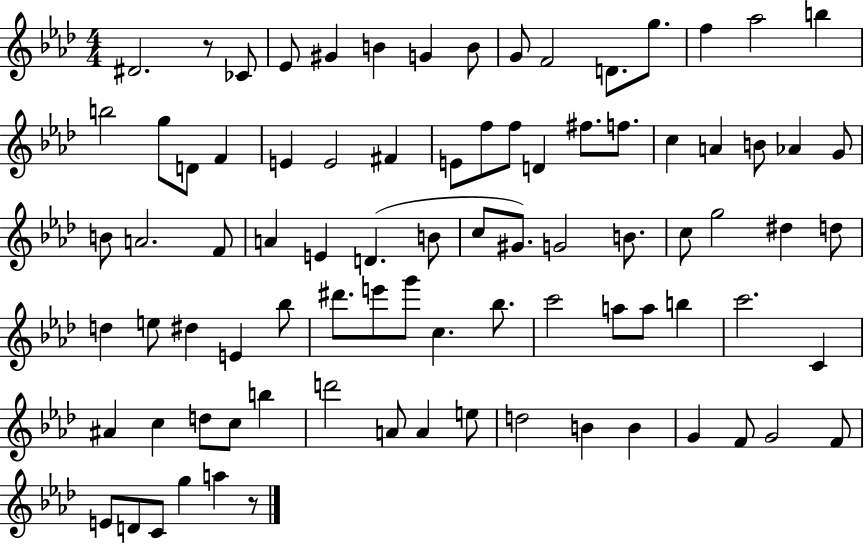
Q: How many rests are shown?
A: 2